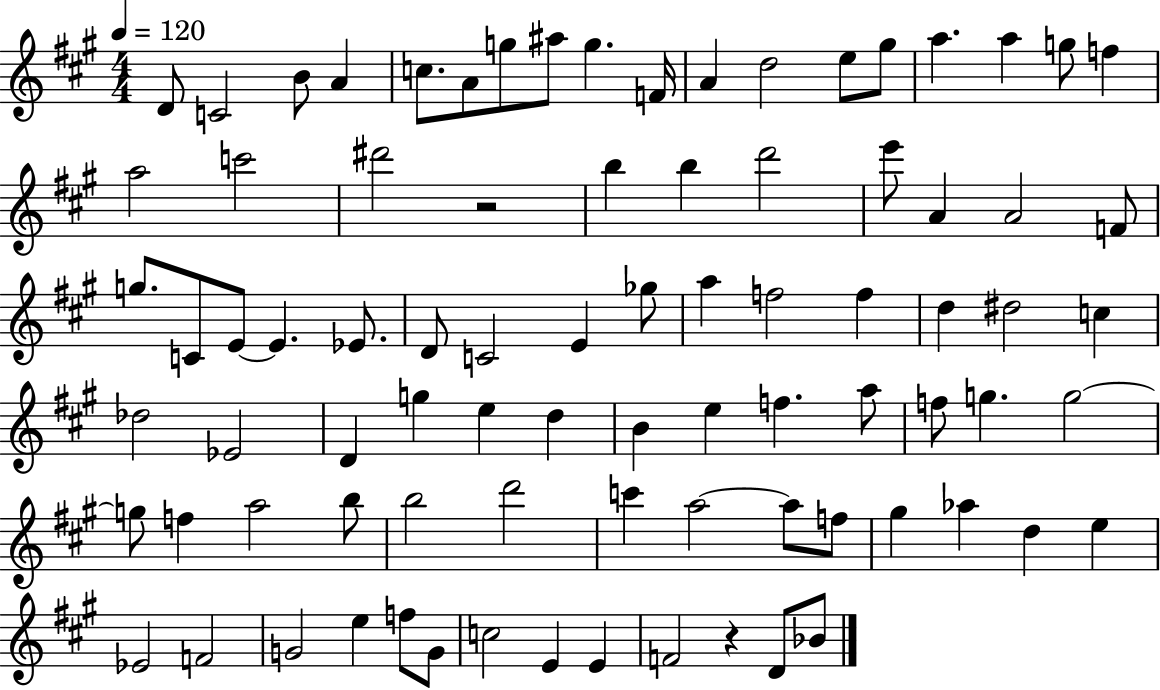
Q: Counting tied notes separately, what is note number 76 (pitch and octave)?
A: G4